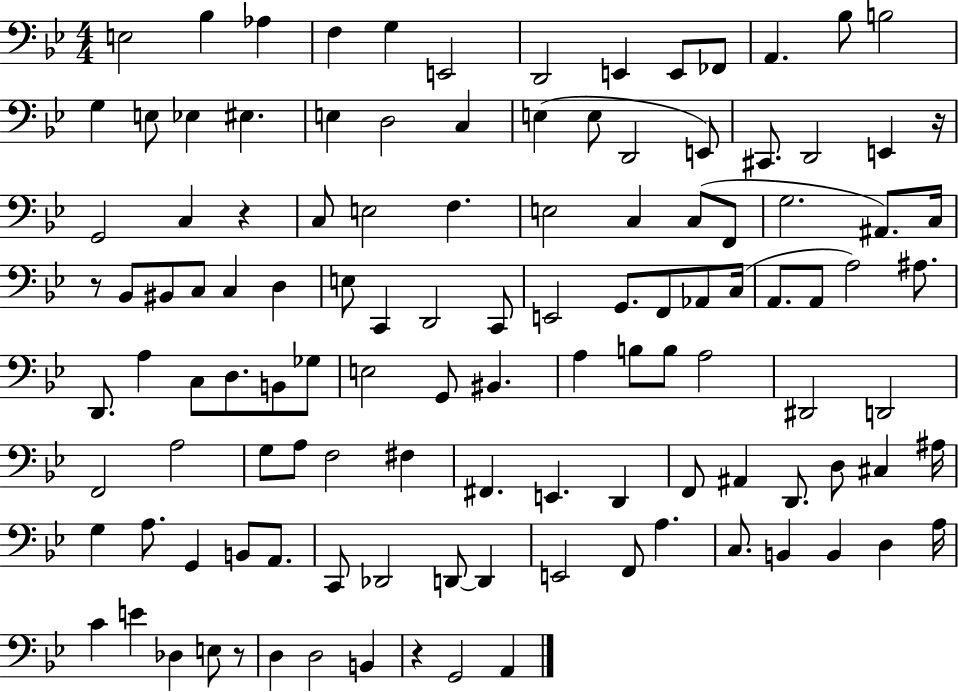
X:1
T:
M:4/4
L:1/8
K:Bb clef=bass
=E,4 B,2 _A,2 | F,2 G,2 =E,,4 | D,,4 =E,,2 =E,, _F,, | A,,3 B, =B,4 |
G,2 =E, _E,2 ^E,3 | =E,2 D,4 C,2 | (=E,2 =E, D,,4 =E,,) | ^C,,3/2 D,,4 =E,,2 z/2 |
G,,4 C,2 z2 | C, =E,4 F,3 | =E,4 C,2 (C, F,, | G,6 ^A,,3/2) C,/2 |
z B,, ^B,, C, C,2 D,2 | =E, C,,2 D,,4 C,, | =E,,4 G,,3/2 F,, _A,, (C,/2 | A,,3/2 A,, A,4) ^A,3/2 |
D,,3/2 A,2 C, D,3/2 =B,, _G, | =E,4 G,, ^B,,3 | A,2 =B, =B, A,4 | ^D,,4 =D,,4 |
F,,4 A,4 | G, A, F,4 ^F,2 | ^F,,3 =E,,3 D,,2 | F,, ^A,,2 D,,3/2 D, ^C,2 ^A,/2 |
G,2 A,3/2 G,,2 =B,, A,,3/2 | C,, _D,,4 =D,,- =D,,2 | =E,,4 F,, A,3 | C,3/2 =B,,2 =B,,2 D,2 A,/2 |
C2 =E2 _D,2 =E, z | D,2 D,4 =B,,2 | z2 G,,4 A,,2 |]